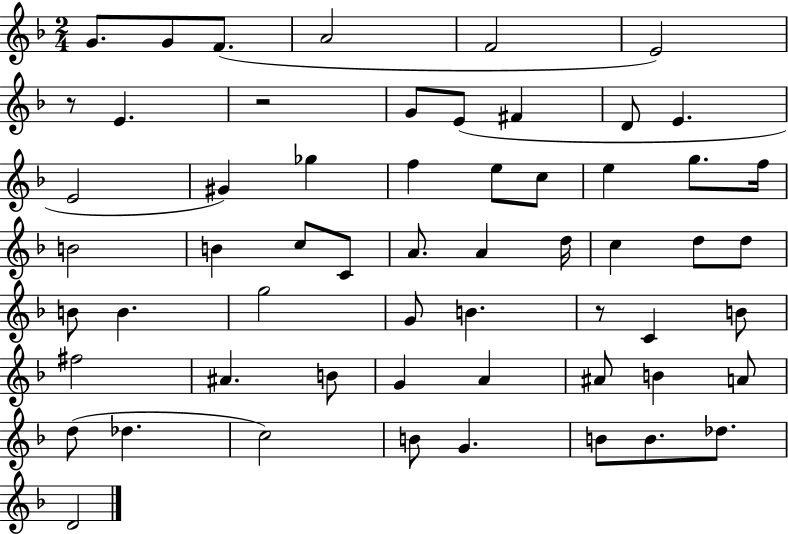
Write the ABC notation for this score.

X:1
T:
M:2/4
L:1/8
K:F
G3/2 G (F3/2 | A4 | F4 | E4) |
z E3 | z4 | G (E ^F2 | D E3 |
E4 | ^G2) _g2 | f2 e c | e2 g3/2 f/2 |
=B4 | =B2 c C | A3/2 A2 d/2 | c2 d d |
=B =B3 | g4 | G =B3 | z C2 =B |
^f4 | ^A3 =B | G2 A2 | ^A =B2 =A |
(d _d3 | c4) | =B G3 | =B =B3/2 _d3/2 |
D4 |]